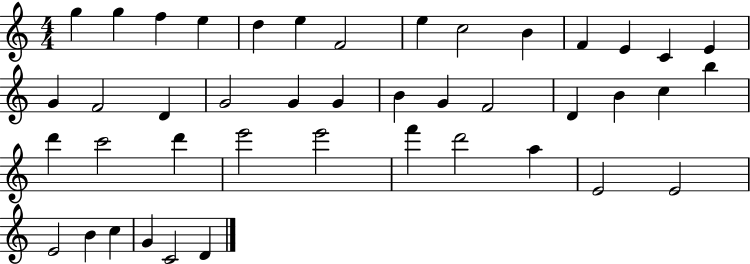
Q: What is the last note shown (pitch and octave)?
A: D4